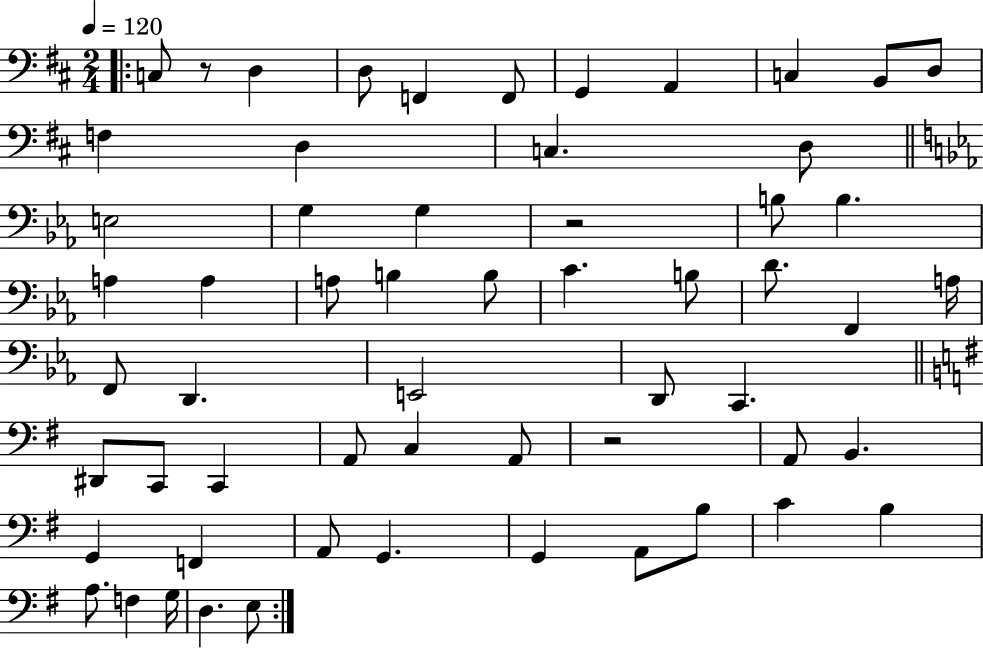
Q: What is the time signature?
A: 2/4